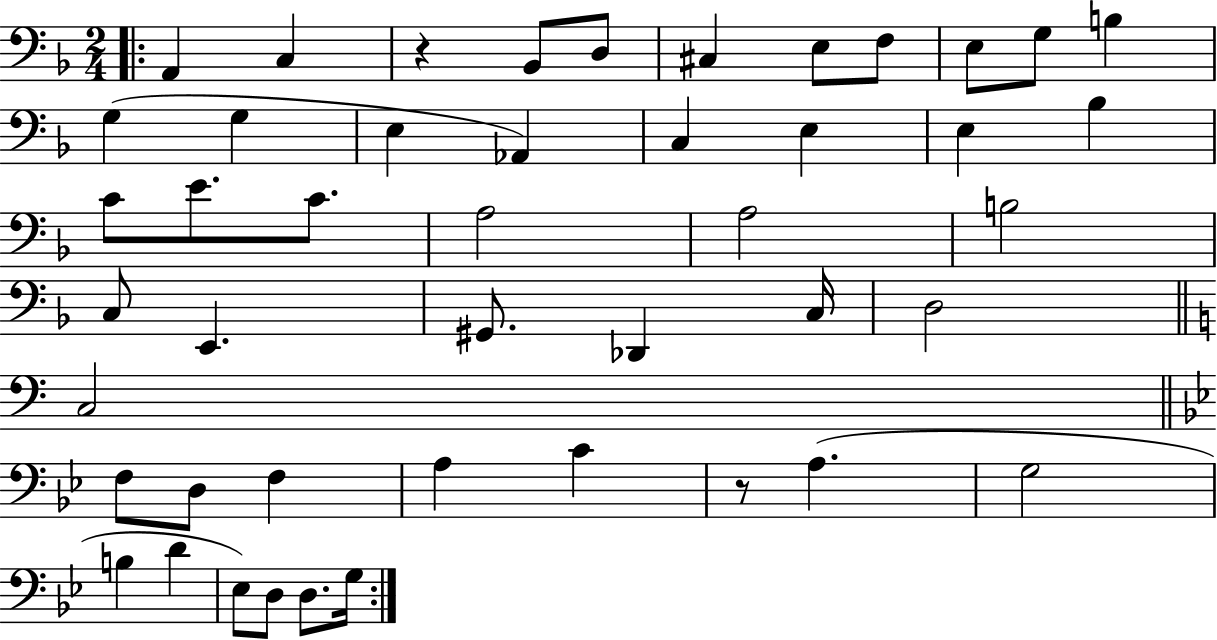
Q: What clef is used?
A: bass